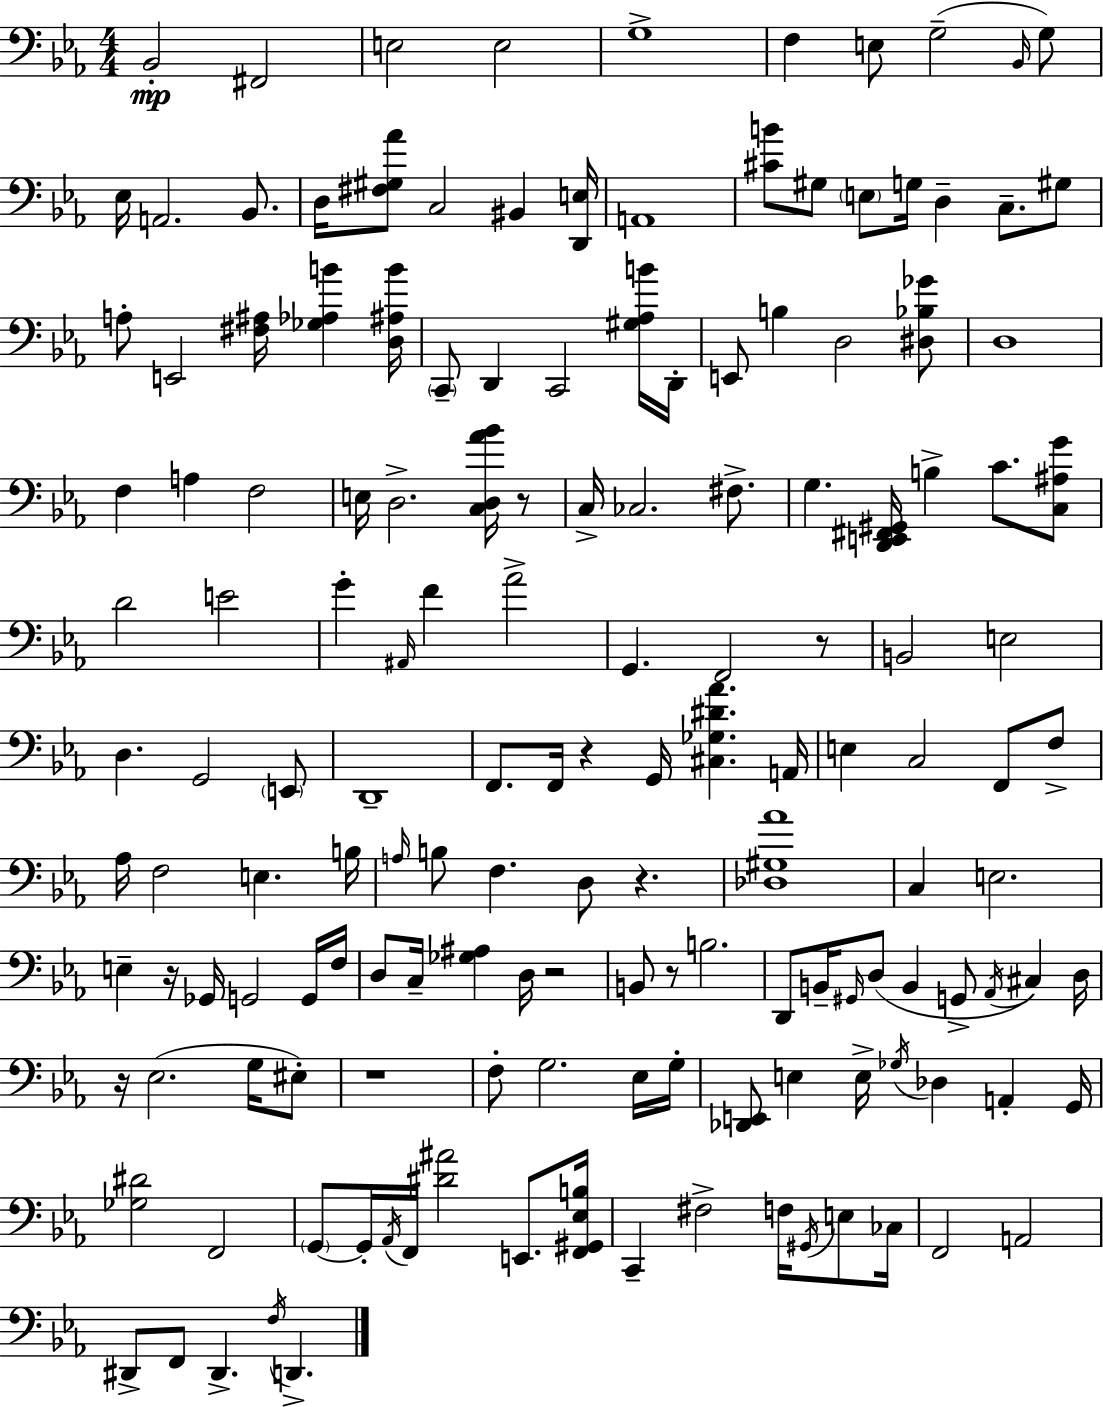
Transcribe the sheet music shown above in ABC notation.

X:1
T:
M:4/4
L:1/8
K:Cm clef=bass
!mp!.B,,4 ^F,,4 | =E,4 =E,4 | !accent!G,8 | F,2 =E, (!tenuto!G,4 {B,,/2} G,) |
E,/2 =A,,6 B,,3/2 | D,/2 [^F,^G,A] C,4 ^B,,2 [D,,=E,]/2 | =A,,8 | [^C=B] ^G, =E, =G,/2 !tenuto!D,2 !tenuto!=C,3/2 ^G, |
.=A, =E,,4 [^F,^A,]/2 [_G,_A,=B]2 [D,^A,=B]/2 | !tenuto!C,, D,,2 C,,4 [^G,A,=B]/2 .D,,/2 | =E,, =B,2 D,4 [^D,_B,_G] | D,8 |
F,2 =A,2 F,4 | =E,/2 !accent!D,6 [C,D,AB]/2 z | !accent!C,/2 _C,6 !accent!^F,3/2 | G,3 [D,,=E,,^F,,^G,,]/2 !accent!=B,2 C3/2 [C,^A,=G] |
D4 =E4 | .G2 {^A,,/2} F2 !accent!_A4 | G,,3 F,,4 z | =B,,4 =E,4 |
D,3 G,,4 =E,, | !tenuto!D,,8 | F,,3/2 F,,/2 z2 G,,/2 [^C,_G,^DA]3 =A,,/2 | =E,2 C,4 F,, !accent!F, |
A,/2 F,4 =E,3 =B,/2 | {=A,/2} =B, F,3 D, z3 | [_D,^G,A]8 | C,2 =E,6 |
!tenuto!=E,2 z/2 _G,,/2 =G,,4 =G,,/2 F,/2 | D, !tenuto!C,/2 [_G,^A,]2 D,/2 z4 | =B,, z =B,6 | D,, !tenuto!=B,,/2 {^G,,/2} (D, =B,,2 !accent!=G,, {/A,,/2} ^C,2) D,/2 |
z/2 (E,6 G,/2 .^E,) | z8 | .F, G,6 E,/2 .G,/2 | [_D,,=E,,] =E,2 !accent!=E,/2 {/_G,/2} _D,2 .=A,,2 =G,,/2 |
[_G,^D]4 F,,4 | G,,- .G,,/2 {/A,,/2} F,,/2 [^D^A]4 =E,,3/2 [F,,^G,,_E,=B,]/2 | !tenuto!C,,2 !accent!^F,4 =F,/2 {/^G,,/2} =E, _C,/2 | F,,4 =A,,4 |
!accent!^D,, F,, !accent!^D,,3 {/F,/2} !accent!=D,,3 |]